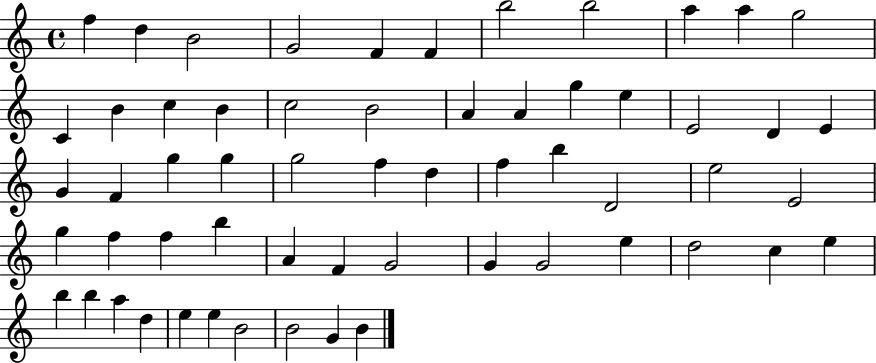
F5/q D5/q B4/h G4/h F4/q F4/q B5/h B5/h A5/q A5/q G5/h C4/q B4/q C5/q B4/q C5/h B4/h A4/q A4/q G5/q E5/q E4/h D4/q E4/q G4/q F4/q G5/q G5/q G5/h F5/q D5/q F5/q B5/q D4/h E5/h E4/h G5/q F5/q F5/q B5/q A4/q F4/q G4/h G4/q G4/h E5/q D5/h C5/q E5/q B5/q B5/q A5/q D5/q E5/q E5/q B4/h B4/h G4/q B4/q